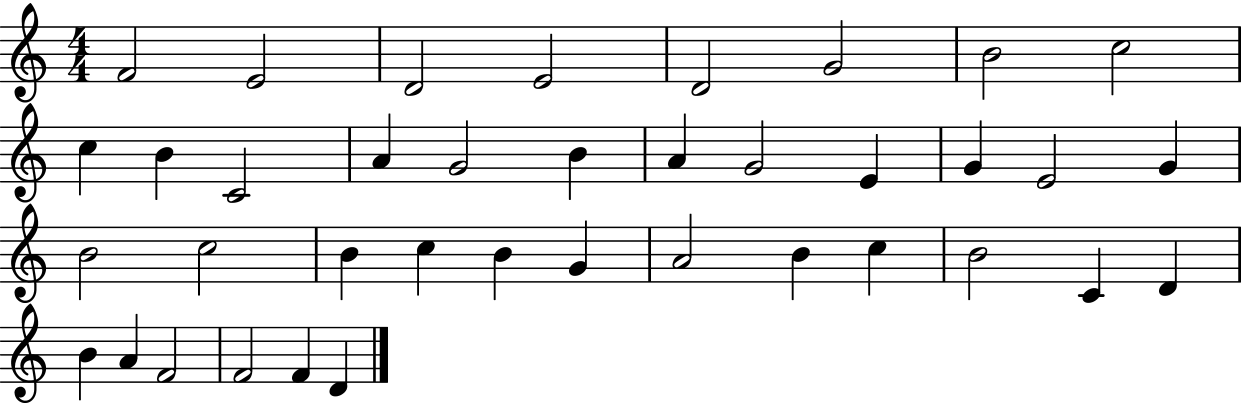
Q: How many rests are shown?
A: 0